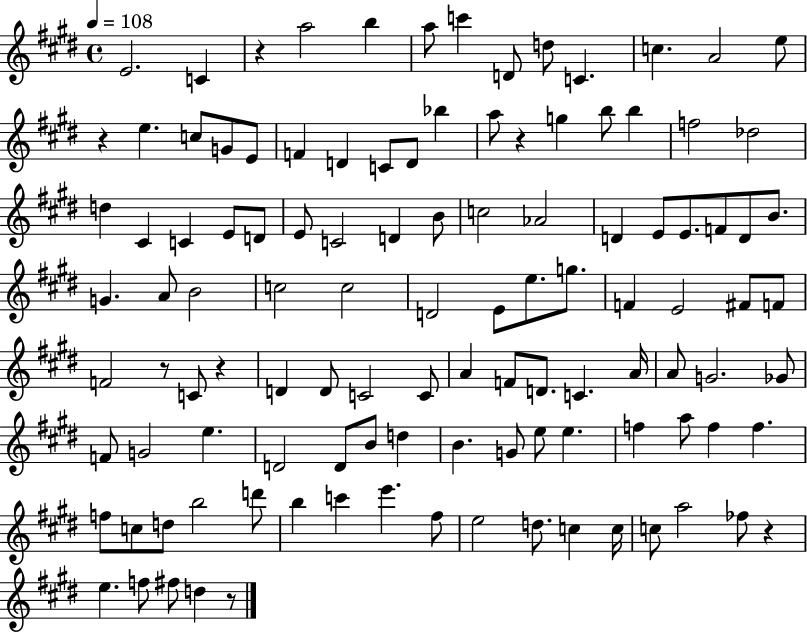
{
  \clef treble
  \time 4/4
  \defaultTimeSignature
  \key e \major
  \tempo 4 = 108
  e'2. c'4 | r4 a''2 b''4 | a''8 c'''4 d'8 d''8 c'4. | c''4. a'2 e''8 | \break r4 e''4. c''8 g'8 e'8 | f'4 d'4 c'8 d'8 bes''4 | a''8 r4 g''4 b''8 b''4 | f''2 des''2 | \break d''4 cis'4 c'4 e'8 d'8 | e'8 c'2 d'4 b'8 | c''2 aes'2 | d'4 e'8 e'8. f'8 d'8 b'8. | \break g'4. a'8 b'2 | c''2 c''2 | d'2 e'8 e''8. g''8. | f'4 e'2 fis'8 f'8 | \break f'2 r8 c'8 r4 | d'4 d'8 c'2 c'8 | a'4 f'8 d'8. c'4. a'16 | a'8 g'2. ges'8 | \break f'8 g'2 e''4. | d'2 d'8 b'8 d''4 | b'4. g'8 e''8 e''4. | f''4 a''8 f''4 f''4. | \break f''8 c''8 d''8 b''2 d'''8 | b''4 c'''4 e'''4. fis''8 | e''2 d''8. c''4 c''16 | c''8 a''2 fes''8 r4 | \break e''4. f''8 fis''8 d''4 r8 | \bar "|."
}